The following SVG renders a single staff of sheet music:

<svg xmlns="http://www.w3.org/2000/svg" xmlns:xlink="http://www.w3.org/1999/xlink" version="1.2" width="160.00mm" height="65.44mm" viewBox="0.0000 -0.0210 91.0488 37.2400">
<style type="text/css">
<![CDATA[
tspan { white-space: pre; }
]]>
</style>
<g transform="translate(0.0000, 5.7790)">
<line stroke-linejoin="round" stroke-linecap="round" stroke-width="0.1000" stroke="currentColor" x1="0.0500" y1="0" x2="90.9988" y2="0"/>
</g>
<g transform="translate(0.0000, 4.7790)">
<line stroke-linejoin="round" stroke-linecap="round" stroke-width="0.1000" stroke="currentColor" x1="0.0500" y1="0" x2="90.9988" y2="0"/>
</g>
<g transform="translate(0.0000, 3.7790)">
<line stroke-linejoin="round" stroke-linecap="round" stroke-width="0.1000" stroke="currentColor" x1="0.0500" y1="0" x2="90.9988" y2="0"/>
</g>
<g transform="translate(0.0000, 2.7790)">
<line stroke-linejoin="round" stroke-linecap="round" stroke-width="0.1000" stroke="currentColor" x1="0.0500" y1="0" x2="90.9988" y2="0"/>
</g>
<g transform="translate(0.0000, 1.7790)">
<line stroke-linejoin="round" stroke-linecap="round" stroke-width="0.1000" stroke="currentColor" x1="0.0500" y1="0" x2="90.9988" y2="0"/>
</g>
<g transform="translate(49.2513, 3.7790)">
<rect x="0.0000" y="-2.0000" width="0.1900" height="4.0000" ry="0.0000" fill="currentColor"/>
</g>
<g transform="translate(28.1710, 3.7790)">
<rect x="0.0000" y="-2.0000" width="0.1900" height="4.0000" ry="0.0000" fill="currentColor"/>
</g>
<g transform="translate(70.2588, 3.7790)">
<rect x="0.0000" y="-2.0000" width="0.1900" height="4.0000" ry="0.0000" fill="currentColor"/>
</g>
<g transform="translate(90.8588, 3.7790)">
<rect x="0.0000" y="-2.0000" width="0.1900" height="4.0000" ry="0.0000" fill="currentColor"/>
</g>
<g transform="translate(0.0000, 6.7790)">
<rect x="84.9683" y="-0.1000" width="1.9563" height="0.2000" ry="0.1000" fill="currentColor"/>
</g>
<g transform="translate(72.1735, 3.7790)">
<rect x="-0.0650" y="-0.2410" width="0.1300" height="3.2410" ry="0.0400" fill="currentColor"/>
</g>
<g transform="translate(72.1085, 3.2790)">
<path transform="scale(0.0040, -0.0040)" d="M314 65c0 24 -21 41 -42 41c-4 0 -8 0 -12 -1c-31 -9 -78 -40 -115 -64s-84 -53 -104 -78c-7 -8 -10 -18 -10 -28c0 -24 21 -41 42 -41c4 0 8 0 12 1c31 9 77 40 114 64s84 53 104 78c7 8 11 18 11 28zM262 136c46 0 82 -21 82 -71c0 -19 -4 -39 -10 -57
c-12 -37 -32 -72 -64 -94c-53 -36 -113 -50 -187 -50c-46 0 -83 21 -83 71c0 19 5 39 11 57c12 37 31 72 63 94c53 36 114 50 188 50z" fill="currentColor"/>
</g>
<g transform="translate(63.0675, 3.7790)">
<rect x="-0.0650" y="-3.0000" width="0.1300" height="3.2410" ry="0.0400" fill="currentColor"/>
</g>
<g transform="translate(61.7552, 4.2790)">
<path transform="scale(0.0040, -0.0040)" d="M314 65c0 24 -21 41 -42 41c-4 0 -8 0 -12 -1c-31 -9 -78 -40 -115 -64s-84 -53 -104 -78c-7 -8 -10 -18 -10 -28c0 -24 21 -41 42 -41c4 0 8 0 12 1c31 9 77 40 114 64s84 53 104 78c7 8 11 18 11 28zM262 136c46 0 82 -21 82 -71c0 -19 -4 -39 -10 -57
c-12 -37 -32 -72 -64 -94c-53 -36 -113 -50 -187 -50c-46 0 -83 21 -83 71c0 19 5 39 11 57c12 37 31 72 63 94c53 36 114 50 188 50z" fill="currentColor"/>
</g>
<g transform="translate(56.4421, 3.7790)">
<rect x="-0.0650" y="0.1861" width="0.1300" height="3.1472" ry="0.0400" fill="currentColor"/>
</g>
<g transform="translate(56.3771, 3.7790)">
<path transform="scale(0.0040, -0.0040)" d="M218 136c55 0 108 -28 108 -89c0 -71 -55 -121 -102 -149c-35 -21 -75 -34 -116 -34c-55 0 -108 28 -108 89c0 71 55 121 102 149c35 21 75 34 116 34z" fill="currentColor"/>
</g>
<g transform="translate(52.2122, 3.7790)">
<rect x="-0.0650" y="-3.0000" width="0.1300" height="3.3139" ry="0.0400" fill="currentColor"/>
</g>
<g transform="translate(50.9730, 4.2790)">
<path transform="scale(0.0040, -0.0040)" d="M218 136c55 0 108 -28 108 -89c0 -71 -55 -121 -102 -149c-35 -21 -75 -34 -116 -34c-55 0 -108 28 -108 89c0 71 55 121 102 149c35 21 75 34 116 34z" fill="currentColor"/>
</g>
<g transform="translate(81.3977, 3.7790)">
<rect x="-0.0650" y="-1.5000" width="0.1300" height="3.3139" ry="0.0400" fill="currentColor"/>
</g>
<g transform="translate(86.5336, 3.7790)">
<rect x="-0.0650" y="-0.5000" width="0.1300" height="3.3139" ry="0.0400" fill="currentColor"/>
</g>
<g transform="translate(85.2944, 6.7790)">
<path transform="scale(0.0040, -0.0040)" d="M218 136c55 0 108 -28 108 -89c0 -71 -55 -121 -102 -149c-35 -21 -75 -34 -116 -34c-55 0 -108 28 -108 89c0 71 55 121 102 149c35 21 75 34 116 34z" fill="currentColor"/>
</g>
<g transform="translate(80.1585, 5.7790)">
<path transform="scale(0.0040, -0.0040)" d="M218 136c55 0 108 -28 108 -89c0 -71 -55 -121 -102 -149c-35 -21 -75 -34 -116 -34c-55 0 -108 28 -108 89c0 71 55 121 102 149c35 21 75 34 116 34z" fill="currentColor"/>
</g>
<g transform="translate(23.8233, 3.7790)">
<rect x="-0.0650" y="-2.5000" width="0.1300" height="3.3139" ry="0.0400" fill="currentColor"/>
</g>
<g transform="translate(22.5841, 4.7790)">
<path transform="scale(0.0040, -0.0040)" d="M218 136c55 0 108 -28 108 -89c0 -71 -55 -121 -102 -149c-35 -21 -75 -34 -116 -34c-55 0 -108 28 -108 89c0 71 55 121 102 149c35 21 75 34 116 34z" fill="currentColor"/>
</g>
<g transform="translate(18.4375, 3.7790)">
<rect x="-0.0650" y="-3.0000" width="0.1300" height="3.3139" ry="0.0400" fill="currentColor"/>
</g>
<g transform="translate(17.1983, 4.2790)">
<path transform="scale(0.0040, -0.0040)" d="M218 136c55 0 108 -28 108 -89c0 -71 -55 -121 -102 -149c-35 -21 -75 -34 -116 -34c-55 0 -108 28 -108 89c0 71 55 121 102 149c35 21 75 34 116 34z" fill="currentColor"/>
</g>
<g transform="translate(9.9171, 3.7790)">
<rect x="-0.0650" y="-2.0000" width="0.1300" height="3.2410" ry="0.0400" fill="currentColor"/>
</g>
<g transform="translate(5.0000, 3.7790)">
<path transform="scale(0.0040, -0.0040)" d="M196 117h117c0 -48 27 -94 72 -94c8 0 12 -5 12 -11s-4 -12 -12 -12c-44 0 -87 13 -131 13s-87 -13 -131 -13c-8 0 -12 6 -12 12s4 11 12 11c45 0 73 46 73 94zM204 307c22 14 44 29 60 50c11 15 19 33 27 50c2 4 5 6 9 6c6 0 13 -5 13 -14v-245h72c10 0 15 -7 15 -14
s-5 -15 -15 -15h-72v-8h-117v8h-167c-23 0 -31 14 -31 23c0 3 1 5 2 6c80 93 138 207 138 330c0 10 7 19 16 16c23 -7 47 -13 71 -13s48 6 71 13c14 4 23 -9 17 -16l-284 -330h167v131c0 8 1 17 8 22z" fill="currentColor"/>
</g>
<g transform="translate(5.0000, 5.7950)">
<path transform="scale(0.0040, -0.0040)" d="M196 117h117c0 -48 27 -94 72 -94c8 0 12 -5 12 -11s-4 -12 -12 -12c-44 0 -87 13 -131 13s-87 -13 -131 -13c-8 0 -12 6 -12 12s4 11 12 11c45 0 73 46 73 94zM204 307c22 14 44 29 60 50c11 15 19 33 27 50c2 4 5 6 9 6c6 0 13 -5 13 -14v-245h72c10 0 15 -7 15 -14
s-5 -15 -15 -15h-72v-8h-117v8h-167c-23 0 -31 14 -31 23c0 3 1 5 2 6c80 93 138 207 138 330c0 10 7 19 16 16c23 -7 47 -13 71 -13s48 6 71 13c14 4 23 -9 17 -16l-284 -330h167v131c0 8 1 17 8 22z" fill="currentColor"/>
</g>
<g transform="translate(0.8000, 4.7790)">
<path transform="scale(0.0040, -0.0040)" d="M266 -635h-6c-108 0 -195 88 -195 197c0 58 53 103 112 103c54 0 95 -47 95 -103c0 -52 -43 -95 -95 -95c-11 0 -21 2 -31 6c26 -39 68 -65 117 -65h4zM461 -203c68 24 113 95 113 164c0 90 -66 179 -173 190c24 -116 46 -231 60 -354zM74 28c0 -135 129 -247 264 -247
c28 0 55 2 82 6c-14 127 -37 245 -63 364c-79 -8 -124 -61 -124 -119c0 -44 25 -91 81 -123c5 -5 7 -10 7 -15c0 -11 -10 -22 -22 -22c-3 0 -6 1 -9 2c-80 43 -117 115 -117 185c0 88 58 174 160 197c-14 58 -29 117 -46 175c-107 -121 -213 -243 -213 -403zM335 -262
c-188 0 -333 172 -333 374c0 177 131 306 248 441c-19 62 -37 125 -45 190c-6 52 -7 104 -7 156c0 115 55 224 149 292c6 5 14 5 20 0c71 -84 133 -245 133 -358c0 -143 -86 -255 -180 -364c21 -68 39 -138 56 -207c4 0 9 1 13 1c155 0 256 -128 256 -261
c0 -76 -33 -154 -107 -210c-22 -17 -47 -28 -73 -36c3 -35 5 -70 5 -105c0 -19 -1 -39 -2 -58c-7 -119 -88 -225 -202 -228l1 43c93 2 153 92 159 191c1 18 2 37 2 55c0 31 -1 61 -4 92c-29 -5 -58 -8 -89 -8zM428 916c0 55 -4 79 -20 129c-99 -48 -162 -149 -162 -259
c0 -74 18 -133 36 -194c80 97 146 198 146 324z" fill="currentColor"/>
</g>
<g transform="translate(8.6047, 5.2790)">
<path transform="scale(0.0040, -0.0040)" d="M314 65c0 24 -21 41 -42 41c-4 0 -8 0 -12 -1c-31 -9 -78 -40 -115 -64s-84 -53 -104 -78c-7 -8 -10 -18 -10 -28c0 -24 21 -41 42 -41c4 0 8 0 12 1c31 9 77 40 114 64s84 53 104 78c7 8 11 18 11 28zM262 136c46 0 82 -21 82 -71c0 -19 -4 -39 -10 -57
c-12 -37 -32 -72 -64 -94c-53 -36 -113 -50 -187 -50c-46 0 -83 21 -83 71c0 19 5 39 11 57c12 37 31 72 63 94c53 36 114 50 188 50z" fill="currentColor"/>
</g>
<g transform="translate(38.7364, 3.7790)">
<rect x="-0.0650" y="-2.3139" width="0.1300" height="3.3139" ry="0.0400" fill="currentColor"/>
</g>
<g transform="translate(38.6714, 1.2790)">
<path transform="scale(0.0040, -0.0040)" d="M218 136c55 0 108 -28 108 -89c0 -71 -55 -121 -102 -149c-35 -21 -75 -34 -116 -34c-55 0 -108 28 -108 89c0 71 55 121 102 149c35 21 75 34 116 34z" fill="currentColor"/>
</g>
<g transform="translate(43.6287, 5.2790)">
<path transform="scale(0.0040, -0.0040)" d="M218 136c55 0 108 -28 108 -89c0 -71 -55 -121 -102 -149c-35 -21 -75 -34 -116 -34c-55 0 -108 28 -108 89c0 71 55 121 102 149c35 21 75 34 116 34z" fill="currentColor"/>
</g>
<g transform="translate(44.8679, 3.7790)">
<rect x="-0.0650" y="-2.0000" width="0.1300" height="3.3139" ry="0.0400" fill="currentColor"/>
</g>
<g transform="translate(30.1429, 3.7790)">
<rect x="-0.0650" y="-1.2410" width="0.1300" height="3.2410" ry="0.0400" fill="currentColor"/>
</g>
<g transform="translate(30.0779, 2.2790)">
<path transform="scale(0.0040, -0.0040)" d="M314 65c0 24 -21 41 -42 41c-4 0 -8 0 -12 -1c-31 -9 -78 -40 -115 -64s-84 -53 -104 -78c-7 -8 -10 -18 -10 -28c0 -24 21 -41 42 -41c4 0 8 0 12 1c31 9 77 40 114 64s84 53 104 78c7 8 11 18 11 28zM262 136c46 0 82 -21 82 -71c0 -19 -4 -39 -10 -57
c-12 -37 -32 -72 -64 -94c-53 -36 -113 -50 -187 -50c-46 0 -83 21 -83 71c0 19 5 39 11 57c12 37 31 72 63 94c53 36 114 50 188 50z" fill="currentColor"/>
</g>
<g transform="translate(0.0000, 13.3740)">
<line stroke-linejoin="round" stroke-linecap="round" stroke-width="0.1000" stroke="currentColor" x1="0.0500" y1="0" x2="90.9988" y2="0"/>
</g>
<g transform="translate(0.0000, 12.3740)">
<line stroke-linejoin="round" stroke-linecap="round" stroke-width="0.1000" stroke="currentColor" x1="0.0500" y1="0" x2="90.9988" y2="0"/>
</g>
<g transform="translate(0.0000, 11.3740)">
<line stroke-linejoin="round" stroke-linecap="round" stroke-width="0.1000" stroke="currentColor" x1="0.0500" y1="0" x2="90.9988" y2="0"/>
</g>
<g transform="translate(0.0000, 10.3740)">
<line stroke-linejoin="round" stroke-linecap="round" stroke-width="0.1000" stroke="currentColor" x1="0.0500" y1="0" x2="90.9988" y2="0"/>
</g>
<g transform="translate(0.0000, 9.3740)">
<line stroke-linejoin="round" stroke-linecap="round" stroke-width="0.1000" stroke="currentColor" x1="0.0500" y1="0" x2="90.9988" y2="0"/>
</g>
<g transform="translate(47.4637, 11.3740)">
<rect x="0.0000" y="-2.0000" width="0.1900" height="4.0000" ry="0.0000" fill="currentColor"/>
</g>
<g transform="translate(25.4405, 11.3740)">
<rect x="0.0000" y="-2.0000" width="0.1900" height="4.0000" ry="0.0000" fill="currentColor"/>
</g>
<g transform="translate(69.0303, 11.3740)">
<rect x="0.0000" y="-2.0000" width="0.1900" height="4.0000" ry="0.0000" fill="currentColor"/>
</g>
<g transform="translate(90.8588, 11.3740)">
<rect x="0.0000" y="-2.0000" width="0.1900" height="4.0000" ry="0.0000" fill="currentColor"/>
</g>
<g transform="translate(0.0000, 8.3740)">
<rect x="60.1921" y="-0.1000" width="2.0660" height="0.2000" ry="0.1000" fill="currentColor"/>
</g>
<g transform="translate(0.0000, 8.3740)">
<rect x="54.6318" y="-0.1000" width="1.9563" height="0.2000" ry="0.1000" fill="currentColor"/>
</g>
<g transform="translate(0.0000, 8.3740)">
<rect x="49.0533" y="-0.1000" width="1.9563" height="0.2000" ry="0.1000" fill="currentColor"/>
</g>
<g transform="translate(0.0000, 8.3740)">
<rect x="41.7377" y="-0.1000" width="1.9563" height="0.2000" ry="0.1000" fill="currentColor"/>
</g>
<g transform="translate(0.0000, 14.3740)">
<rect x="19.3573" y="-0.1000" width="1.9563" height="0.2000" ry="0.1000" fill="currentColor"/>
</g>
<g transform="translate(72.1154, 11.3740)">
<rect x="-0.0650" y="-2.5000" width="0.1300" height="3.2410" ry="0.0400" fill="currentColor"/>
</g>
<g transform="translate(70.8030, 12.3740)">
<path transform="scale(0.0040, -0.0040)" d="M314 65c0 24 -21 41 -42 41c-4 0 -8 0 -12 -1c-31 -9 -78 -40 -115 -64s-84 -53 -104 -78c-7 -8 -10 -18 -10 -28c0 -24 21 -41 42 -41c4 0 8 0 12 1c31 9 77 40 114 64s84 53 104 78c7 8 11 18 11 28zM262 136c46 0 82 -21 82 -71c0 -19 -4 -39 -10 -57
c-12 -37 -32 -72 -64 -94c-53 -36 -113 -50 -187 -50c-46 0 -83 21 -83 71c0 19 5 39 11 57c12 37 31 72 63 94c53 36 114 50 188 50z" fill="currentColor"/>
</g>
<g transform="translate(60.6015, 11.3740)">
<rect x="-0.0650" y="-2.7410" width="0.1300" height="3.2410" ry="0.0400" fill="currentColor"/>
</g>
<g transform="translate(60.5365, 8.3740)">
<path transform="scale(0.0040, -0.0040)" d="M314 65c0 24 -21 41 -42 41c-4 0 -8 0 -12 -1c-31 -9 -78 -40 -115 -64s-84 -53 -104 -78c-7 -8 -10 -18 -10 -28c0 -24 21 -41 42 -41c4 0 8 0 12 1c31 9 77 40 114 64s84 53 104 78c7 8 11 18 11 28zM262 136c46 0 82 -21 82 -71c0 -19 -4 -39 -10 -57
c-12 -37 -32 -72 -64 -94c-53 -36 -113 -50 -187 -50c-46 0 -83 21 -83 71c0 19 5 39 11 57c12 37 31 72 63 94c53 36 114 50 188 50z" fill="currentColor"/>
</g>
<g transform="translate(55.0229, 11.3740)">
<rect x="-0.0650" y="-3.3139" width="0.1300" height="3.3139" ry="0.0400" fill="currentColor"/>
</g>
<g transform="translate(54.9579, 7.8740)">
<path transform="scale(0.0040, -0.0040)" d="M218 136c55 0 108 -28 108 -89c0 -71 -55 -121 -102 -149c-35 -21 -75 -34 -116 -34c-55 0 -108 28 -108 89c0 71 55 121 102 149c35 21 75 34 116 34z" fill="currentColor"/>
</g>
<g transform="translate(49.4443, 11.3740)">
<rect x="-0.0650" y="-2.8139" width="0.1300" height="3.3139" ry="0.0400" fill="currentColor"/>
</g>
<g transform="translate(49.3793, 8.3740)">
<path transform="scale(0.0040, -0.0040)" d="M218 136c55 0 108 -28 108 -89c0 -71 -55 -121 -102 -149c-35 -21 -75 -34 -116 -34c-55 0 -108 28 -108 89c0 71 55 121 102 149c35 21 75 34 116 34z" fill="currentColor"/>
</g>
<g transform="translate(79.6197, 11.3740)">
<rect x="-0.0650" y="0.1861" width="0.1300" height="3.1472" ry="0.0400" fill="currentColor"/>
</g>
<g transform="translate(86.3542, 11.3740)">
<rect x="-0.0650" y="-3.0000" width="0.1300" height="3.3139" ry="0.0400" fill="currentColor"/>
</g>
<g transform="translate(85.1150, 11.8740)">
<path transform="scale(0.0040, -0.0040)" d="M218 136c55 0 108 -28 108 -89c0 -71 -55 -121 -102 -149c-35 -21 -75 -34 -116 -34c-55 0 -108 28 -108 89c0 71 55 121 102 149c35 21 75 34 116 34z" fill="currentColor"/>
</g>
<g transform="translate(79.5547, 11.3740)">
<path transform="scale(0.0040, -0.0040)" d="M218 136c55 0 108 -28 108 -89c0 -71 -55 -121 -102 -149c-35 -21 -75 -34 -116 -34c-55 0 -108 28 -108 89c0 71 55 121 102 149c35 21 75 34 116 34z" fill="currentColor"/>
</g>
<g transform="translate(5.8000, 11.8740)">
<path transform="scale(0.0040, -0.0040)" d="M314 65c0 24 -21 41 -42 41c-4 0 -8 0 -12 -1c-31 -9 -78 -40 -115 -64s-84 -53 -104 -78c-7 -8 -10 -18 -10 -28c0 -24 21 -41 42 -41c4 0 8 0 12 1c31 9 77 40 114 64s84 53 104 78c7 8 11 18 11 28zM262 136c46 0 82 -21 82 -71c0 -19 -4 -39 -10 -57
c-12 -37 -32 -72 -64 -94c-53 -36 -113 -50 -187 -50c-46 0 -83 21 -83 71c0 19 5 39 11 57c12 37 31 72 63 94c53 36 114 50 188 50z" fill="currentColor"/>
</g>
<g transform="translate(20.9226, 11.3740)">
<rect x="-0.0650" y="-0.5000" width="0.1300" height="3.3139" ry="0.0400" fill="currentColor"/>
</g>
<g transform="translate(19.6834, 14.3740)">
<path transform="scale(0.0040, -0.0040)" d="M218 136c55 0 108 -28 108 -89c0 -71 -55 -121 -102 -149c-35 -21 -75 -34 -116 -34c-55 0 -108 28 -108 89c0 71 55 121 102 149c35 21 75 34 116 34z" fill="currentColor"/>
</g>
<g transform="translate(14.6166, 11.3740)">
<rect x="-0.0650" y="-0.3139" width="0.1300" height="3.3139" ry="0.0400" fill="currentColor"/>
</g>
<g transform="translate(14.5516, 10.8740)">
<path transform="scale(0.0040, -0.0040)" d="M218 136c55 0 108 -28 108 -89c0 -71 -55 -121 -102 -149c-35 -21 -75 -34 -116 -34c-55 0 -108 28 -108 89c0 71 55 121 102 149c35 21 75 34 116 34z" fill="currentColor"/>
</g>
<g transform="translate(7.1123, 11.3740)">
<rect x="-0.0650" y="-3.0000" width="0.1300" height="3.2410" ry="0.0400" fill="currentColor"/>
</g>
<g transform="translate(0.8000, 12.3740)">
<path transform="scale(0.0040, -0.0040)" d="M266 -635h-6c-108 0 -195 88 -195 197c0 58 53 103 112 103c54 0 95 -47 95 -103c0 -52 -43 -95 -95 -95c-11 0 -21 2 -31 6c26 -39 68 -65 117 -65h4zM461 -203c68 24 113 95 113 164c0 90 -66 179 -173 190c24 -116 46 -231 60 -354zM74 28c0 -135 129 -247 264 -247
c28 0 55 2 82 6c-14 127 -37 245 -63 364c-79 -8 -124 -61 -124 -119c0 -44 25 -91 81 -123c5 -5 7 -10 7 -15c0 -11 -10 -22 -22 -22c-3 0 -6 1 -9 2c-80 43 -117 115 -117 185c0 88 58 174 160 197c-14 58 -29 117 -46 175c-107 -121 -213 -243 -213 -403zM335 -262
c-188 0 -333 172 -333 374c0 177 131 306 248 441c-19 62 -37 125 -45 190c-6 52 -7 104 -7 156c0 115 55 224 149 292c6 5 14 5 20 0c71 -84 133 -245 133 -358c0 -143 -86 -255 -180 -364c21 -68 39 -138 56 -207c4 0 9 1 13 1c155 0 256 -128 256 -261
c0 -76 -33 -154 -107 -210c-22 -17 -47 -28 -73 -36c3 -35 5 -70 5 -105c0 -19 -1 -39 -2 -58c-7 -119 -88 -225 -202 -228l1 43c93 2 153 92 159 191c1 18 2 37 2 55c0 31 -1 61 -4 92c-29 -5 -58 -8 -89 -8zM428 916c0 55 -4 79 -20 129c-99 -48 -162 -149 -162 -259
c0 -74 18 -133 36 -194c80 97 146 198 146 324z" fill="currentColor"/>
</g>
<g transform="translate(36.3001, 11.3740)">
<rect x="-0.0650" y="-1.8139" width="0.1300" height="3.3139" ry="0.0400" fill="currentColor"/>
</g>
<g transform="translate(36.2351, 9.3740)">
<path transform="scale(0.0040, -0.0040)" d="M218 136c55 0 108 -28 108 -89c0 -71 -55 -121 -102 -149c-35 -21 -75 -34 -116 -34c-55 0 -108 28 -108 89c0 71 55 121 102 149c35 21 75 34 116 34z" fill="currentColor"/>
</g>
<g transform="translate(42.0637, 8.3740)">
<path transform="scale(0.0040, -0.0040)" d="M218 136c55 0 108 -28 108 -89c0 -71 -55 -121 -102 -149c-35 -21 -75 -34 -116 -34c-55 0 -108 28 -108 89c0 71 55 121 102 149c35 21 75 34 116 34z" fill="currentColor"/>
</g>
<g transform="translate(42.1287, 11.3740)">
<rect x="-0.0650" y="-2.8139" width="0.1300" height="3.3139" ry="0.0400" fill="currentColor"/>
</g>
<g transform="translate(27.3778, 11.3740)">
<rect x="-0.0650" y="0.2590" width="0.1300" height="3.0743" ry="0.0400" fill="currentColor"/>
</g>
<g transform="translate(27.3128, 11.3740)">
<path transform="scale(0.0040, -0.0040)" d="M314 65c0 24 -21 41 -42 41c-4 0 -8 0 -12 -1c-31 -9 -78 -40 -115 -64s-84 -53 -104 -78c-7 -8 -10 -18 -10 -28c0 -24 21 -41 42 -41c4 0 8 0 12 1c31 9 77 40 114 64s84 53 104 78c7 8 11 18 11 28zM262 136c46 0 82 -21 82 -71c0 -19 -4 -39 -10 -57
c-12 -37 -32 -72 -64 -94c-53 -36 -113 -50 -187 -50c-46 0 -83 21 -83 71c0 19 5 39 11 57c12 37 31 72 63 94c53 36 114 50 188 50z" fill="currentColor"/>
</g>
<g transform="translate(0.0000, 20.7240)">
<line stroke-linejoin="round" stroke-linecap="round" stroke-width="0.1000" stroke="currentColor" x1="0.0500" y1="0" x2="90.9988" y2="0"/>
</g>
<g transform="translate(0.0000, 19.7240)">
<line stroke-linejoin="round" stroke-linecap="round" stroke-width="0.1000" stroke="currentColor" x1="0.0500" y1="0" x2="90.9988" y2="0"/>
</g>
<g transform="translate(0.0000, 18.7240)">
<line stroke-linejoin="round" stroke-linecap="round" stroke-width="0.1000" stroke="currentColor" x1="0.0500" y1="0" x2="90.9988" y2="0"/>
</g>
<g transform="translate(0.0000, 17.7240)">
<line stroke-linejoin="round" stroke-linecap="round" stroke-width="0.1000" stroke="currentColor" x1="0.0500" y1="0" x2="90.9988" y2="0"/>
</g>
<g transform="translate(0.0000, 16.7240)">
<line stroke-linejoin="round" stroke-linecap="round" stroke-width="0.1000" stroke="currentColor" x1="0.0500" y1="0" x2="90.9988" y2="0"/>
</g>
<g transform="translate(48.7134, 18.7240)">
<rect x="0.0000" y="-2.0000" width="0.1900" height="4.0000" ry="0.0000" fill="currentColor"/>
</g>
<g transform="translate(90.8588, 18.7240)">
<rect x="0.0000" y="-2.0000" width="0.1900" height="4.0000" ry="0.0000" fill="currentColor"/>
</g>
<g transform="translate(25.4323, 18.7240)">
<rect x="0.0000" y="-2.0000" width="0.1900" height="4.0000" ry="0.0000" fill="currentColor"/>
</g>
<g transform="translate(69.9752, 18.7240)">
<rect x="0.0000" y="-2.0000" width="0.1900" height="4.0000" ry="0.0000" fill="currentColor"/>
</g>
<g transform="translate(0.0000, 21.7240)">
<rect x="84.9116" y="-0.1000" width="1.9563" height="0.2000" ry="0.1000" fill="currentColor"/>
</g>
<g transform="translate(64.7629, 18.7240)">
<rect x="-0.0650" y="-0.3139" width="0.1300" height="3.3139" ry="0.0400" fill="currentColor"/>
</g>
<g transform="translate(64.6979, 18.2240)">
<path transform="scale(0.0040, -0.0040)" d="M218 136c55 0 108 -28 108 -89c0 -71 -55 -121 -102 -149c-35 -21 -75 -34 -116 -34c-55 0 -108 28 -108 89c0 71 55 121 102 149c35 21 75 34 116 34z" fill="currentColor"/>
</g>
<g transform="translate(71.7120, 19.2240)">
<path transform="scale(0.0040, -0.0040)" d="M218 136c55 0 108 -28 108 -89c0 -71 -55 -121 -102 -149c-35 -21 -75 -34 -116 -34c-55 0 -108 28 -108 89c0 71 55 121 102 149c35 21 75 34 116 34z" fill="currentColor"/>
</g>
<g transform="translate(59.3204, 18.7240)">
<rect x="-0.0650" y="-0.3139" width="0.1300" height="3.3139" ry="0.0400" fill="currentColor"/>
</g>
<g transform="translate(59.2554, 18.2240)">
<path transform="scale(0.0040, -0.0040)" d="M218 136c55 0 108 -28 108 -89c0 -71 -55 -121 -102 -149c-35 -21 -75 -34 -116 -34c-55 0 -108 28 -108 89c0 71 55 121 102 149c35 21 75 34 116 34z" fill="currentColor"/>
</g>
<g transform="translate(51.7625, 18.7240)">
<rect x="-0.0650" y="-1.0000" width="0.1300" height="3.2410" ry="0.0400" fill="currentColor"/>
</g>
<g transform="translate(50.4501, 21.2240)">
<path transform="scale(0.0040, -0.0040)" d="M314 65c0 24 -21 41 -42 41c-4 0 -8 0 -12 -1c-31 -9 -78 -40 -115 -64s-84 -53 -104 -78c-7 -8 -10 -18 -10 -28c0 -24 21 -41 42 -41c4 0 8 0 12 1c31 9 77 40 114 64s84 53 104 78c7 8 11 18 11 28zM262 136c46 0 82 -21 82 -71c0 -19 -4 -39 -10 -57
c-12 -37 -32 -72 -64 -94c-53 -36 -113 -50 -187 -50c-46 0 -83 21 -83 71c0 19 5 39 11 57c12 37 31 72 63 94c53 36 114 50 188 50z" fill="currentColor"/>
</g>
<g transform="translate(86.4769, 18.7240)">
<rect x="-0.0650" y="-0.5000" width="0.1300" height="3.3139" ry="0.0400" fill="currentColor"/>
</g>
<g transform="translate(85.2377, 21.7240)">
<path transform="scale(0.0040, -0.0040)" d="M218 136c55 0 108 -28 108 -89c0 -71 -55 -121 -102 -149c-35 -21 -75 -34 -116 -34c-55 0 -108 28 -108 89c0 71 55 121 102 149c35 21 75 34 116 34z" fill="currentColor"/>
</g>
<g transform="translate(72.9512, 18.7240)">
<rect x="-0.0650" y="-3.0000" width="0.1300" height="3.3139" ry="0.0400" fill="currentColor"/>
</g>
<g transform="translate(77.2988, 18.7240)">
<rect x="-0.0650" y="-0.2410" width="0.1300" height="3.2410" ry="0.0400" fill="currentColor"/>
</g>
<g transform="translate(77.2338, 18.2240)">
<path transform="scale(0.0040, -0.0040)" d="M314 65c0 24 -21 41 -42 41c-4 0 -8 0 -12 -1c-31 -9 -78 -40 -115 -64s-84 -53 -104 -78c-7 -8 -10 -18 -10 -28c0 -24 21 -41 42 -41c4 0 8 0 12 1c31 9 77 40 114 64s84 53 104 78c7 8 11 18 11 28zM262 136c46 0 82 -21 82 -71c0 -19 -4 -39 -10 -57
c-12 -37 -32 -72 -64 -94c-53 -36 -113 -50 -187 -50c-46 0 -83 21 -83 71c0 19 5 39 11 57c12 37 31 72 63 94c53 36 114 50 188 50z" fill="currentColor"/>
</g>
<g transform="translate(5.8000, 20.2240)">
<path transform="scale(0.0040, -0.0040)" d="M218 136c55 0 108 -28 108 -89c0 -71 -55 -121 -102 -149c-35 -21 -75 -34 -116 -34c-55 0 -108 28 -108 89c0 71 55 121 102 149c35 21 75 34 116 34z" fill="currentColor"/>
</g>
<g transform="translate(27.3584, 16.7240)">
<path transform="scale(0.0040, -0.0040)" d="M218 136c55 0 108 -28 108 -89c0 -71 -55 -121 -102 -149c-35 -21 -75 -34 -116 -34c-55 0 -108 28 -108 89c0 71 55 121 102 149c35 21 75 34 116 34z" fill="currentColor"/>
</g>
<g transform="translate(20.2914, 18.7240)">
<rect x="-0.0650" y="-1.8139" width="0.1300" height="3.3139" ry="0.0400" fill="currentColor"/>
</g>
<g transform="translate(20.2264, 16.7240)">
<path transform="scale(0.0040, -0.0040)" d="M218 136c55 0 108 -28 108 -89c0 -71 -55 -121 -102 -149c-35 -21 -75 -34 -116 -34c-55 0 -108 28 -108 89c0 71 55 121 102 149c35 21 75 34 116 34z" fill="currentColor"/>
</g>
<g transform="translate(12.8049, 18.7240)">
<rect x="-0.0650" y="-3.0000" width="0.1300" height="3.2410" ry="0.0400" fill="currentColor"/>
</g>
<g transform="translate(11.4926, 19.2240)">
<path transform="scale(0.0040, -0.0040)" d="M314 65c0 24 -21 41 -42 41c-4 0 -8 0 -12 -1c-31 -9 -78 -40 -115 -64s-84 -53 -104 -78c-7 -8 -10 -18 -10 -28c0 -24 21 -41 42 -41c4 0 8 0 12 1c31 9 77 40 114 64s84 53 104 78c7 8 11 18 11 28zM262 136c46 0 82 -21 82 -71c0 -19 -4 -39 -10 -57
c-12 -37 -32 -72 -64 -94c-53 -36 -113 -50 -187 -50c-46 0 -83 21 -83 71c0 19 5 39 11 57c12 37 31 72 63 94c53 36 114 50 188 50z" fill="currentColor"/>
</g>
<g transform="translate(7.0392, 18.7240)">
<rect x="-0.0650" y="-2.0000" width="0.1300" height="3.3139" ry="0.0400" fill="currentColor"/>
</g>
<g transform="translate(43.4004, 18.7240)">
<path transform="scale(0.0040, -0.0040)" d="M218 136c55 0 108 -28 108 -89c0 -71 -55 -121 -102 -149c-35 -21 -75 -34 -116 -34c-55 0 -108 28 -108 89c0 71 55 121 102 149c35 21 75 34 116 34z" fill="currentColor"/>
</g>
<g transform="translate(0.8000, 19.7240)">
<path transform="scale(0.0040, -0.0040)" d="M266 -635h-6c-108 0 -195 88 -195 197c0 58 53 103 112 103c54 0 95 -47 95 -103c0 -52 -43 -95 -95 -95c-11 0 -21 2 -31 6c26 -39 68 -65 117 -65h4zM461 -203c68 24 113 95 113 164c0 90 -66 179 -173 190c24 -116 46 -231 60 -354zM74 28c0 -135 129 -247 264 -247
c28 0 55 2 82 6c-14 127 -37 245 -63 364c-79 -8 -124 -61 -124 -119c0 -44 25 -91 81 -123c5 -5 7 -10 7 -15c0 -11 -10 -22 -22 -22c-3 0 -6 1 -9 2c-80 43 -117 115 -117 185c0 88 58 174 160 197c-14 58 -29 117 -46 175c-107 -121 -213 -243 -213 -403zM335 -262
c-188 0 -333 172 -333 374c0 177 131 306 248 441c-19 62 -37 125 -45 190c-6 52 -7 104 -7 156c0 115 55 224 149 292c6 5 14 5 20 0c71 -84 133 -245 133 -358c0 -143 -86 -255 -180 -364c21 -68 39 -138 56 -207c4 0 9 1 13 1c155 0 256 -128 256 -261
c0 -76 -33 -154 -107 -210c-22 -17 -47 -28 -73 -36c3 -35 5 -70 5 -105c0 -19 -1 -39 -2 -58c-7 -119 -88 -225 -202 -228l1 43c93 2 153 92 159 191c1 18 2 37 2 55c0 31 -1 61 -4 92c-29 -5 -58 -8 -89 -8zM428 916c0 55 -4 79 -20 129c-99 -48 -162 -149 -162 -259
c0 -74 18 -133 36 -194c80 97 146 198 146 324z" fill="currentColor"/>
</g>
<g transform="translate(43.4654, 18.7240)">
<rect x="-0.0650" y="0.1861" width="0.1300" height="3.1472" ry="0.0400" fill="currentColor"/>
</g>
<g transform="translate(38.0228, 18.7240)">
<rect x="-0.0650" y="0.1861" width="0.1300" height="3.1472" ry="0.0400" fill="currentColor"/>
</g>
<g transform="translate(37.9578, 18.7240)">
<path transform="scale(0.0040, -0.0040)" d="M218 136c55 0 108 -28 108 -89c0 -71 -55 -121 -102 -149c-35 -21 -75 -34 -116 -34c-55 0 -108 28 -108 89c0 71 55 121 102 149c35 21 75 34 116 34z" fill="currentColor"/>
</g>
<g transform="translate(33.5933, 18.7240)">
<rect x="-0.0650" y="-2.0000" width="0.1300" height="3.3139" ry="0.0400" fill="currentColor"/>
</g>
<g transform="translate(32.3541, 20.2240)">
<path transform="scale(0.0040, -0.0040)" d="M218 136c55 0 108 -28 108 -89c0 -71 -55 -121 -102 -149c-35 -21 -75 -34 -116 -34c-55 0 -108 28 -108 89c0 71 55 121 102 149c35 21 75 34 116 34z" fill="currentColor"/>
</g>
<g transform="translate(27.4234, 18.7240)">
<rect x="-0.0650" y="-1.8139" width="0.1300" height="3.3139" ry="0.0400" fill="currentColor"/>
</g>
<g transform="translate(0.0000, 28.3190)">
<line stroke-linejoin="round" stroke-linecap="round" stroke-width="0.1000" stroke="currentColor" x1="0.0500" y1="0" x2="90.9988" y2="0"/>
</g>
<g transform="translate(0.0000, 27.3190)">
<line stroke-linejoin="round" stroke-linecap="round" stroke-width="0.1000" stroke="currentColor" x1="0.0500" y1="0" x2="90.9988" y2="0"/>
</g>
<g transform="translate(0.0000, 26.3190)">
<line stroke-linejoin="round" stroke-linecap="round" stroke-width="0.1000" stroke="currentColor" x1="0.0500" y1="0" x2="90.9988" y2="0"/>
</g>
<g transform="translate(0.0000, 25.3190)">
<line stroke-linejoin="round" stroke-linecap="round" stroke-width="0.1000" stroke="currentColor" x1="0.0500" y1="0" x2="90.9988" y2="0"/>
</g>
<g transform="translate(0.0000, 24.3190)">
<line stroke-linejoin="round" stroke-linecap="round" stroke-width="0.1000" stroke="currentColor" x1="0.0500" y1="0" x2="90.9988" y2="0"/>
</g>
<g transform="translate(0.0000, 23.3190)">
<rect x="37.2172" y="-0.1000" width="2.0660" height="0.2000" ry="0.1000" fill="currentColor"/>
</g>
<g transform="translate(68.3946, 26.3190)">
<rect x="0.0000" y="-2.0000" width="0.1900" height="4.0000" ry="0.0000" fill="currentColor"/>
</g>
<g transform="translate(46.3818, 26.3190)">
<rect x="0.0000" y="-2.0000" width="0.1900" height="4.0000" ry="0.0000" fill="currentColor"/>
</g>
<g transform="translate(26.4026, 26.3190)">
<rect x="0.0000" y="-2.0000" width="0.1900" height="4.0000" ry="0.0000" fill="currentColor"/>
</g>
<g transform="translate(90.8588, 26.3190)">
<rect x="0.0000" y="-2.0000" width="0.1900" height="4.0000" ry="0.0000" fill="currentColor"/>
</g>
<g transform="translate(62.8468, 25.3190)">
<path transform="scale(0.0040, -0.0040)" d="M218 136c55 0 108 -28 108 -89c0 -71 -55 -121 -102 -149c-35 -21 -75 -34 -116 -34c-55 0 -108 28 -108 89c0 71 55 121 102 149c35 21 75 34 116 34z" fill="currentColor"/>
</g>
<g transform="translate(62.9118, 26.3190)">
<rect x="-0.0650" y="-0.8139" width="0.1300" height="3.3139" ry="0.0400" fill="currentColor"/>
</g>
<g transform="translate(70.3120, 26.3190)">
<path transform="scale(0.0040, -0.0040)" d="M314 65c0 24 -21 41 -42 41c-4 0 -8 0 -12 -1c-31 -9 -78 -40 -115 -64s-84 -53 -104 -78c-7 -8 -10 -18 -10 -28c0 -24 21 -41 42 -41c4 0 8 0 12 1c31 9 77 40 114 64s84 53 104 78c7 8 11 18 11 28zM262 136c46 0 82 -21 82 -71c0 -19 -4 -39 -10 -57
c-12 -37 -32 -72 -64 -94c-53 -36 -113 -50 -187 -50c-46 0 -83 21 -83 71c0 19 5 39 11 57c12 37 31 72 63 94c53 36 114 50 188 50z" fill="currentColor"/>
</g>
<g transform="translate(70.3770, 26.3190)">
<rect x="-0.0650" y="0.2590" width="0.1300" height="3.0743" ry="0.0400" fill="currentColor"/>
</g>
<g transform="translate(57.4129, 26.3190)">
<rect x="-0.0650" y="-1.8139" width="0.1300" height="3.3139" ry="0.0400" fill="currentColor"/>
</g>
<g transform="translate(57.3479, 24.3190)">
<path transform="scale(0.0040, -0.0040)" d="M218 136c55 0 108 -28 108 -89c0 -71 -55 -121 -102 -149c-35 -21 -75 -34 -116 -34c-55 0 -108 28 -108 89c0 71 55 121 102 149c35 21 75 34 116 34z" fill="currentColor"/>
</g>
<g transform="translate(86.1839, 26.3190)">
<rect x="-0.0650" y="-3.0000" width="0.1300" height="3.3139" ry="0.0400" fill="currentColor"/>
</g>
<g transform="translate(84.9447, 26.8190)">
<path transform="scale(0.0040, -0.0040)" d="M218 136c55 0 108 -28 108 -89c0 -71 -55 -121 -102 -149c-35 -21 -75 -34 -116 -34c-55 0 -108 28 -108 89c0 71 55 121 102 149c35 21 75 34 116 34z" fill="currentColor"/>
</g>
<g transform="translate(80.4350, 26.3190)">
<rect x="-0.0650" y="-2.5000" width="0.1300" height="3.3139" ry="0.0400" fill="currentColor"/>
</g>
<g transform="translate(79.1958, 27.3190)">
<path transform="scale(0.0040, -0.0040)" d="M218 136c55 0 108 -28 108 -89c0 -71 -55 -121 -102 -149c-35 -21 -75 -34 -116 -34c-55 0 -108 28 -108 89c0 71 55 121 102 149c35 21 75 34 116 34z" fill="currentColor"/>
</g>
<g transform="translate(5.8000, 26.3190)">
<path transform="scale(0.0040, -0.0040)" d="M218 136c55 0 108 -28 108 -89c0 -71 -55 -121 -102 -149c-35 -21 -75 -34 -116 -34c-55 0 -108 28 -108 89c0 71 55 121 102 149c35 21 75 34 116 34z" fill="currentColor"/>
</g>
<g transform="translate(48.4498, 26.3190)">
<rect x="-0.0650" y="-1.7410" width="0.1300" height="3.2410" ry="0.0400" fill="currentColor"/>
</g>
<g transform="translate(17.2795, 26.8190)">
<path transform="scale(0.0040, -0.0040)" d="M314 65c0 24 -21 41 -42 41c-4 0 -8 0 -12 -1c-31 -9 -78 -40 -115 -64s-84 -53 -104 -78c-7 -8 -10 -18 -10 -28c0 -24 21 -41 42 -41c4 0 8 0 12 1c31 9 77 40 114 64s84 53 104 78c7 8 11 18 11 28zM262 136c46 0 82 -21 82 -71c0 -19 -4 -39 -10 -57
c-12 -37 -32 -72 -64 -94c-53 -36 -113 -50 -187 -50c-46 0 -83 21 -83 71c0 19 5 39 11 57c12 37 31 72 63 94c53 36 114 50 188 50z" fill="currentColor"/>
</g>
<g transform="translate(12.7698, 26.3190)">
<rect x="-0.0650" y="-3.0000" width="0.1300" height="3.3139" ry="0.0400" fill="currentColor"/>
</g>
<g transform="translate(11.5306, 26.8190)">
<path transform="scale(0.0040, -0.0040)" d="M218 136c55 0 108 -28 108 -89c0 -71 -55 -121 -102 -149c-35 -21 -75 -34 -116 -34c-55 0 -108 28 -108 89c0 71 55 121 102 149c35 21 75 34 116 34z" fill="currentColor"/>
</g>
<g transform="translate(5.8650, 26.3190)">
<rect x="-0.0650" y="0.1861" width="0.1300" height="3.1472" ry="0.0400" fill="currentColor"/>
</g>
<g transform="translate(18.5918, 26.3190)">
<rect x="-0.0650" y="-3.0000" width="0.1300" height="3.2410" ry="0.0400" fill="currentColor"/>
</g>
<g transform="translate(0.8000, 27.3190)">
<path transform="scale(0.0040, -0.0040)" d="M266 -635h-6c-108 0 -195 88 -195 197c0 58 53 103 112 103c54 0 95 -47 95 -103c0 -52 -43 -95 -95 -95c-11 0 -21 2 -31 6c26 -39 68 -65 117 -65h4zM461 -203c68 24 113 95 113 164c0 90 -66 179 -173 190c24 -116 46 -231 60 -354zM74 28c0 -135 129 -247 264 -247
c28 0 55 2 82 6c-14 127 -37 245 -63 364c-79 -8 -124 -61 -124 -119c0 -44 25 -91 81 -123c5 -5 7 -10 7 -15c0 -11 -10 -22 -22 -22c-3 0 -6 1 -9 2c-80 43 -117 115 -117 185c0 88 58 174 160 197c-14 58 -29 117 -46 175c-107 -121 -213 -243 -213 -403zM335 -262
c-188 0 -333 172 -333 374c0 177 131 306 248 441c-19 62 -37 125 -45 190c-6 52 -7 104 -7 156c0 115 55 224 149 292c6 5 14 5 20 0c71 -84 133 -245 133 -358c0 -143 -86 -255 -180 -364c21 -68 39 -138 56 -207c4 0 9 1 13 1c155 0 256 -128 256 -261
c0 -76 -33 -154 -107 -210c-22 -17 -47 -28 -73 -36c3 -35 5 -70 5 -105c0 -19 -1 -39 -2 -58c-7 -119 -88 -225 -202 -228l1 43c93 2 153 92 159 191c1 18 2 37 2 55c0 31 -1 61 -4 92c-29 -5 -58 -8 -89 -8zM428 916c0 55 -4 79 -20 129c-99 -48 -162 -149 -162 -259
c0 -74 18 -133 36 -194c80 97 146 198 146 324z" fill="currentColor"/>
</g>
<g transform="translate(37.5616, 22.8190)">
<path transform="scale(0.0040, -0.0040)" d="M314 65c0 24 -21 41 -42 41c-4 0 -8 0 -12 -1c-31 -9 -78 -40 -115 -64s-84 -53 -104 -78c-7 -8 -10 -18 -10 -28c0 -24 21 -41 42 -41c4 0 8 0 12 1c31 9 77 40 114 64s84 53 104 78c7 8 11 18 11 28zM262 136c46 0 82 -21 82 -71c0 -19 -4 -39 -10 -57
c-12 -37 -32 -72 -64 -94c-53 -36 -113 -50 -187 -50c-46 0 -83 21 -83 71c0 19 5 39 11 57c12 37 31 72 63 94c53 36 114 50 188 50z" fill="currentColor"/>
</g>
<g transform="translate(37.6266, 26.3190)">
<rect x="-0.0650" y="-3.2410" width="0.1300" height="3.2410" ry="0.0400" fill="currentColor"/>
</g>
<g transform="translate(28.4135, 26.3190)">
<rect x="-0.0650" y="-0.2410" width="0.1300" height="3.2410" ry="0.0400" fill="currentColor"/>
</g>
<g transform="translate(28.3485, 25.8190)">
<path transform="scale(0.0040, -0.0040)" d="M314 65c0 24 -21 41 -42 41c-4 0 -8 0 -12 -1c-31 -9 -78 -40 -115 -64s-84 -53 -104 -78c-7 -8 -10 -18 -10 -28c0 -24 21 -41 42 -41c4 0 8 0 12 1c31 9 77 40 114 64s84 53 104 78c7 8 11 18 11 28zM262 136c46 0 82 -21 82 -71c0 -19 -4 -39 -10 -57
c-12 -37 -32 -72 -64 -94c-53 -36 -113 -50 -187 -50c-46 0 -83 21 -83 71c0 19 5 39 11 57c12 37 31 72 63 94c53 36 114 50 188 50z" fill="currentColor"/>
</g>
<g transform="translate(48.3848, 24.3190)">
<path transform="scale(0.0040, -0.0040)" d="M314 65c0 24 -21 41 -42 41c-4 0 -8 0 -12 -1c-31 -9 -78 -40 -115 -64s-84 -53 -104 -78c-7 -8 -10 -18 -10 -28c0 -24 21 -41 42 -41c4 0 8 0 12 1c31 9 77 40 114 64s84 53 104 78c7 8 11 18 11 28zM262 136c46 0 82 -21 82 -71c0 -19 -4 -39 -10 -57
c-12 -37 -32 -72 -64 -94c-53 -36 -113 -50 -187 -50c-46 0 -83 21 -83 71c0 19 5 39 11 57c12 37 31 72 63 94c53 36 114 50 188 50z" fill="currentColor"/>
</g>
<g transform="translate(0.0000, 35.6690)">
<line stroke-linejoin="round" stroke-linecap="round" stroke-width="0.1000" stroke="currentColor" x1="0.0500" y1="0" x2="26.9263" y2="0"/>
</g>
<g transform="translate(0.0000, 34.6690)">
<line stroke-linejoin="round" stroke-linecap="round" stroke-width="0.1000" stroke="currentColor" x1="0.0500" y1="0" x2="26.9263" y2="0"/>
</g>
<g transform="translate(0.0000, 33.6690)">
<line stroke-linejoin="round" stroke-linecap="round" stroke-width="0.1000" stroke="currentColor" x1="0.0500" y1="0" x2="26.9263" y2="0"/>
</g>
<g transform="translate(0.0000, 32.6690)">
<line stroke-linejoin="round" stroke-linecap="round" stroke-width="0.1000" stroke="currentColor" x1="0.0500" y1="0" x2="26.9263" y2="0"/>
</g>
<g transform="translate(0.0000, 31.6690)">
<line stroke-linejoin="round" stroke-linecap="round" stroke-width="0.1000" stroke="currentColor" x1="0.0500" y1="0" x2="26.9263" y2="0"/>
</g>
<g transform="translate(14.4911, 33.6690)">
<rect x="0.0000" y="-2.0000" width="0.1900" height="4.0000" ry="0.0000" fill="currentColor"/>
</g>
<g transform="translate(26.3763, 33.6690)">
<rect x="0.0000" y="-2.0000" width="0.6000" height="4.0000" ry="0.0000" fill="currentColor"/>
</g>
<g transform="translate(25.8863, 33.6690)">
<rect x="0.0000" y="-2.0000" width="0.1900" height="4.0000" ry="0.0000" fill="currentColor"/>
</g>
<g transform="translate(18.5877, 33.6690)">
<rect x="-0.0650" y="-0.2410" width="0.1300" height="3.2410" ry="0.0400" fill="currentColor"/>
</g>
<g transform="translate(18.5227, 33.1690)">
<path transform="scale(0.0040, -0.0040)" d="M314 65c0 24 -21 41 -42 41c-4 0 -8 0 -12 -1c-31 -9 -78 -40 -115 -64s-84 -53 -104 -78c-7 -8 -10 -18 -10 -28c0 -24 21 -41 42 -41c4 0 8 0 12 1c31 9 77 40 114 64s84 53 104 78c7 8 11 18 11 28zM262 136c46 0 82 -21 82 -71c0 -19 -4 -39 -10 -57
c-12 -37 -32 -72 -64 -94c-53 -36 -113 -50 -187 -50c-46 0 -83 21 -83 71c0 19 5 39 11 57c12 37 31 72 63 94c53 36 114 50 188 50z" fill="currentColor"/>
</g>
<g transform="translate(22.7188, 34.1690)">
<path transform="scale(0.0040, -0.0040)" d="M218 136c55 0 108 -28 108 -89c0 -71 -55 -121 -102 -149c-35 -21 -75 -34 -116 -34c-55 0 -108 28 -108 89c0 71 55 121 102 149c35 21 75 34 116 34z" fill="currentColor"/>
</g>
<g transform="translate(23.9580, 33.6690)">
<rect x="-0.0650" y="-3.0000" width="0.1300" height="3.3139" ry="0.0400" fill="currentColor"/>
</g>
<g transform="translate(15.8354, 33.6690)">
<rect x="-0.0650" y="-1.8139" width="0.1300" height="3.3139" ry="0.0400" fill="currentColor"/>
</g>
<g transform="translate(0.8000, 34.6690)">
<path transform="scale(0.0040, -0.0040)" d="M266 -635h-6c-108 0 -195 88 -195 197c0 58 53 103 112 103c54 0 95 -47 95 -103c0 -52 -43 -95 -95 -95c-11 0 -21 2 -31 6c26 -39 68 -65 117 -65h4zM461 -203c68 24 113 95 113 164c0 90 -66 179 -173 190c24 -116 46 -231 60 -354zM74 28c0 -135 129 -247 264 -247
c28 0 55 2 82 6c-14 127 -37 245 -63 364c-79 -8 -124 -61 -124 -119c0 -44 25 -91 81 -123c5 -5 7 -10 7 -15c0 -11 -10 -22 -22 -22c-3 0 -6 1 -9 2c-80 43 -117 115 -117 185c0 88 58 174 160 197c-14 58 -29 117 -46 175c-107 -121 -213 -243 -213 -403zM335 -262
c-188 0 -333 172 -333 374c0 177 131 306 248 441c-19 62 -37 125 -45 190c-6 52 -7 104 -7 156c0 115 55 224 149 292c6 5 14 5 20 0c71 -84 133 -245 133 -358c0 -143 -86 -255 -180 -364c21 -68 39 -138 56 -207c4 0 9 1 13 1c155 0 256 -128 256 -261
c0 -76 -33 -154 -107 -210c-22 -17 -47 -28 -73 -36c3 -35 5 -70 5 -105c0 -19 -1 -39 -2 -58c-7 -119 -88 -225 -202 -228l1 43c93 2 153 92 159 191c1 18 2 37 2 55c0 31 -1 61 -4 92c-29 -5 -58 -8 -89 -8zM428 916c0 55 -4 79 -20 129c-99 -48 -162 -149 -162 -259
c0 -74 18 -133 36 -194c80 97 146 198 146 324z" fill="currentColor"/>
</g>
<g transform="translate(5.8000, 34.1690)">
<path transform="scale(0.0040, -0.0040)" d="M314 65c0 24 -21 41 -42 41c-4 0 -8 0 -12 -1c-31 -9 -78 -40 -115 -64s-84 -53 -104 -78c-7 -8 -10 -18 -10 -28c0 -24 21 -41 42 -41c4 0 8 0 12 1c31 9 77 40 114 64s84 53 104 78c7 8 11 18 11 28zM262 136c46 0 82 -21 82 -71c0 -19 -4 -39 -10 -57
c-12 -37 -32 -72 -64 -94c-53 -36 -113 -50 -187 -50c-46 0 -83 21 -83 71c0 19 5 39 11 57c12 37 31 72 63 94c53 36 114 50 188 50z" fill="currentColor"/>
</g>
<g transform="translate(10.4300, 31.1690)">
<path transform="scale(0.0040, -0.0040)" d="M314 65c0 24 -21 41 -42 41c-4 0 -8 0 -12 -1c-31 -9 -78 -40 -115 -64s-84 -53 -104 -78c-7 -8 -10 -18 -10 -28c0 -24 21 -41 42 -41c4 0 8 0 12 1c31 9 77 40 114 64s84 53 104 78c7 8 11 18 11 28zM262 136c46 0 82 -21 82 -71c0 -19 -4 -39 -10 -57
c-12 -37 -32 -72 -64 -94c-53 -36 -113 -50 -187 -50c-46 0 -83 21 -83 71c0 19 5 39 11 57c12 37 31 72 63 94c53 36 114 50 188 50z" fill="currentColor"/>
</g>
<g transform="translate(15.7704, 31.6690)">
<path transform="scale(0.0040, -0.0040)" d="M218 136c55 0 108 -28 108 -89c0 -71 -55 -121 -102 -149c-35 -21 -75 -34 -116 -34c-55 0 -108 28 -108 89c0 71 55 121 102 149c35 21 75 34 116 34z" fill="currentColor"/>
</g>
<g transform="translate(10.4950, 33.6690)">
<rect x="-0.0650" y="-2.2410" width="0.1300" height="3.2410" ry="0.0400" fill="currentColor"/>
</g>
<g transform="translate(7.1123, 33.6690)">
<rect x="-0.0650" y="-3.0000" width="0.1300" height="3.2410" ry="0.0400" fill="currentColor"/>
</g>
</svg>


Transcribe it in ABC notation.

X:1
T:
M:4/4
L:1/8
K:C
F4 A2 G2 | e4 g2 F2 | A2 B2 A4 | c4 E2 C2 |
A4 c2 C2 | B4 f2 a2 | a2 b2 a4 | G4 B2 A2 |
F2 A4 f2 | f2 F2 B2 B2 | D4 c2 c2 | A2 c4 C2 |
B2 A2 A4 | c4 b4 | f4 f2 d2 | B4 G2 A2 |
A4 g4 | f2 c4 A2 |]